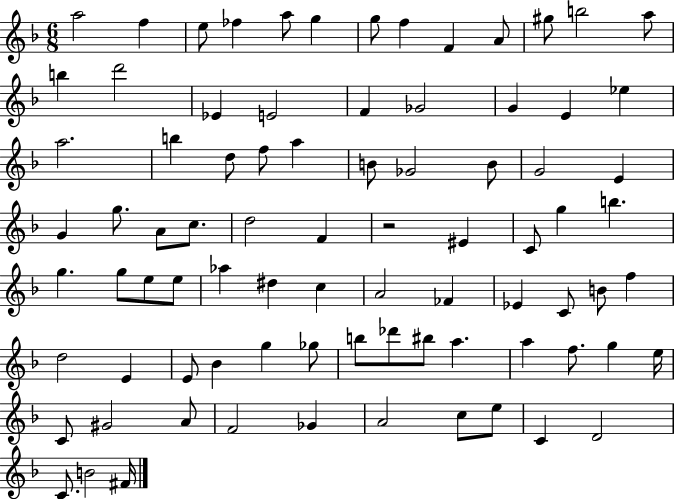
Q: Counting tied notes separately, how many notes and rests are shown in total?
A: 83